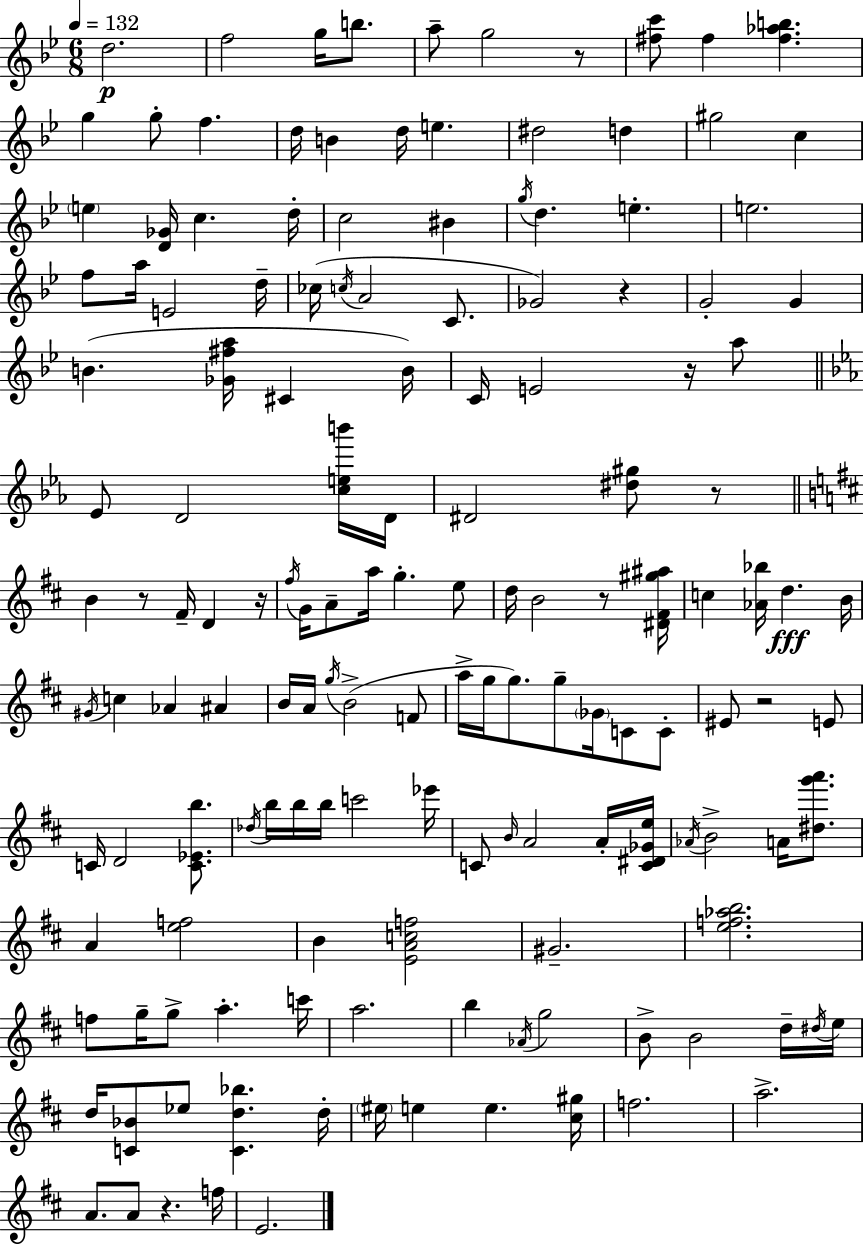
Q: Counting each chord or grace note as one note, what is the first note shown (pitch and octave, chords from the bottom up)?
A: D5